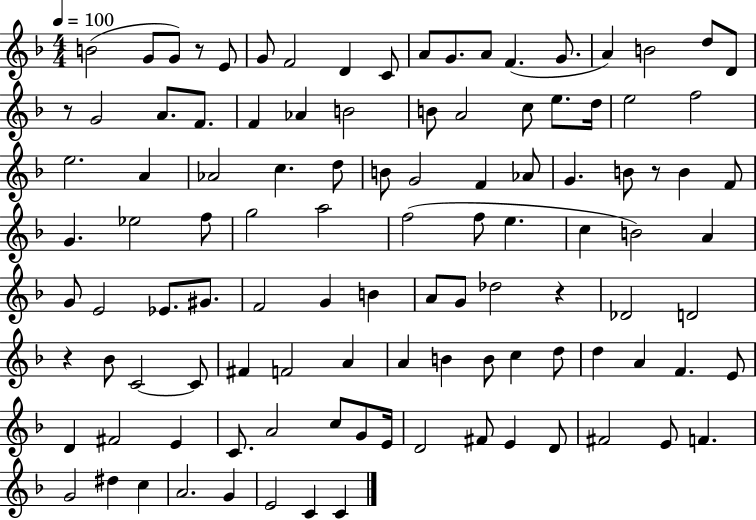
{
  \clef treble
  \numericTimeSignature
  \time 4/4
  \key f \major
  \tempo 4 = 100
  b'2( g'8 g'8) r8 e'8 | g'8 f'2 d'4 c'8 | a'8 g'8. a'8 f'4.( g'8. | a'4) b'2 d''8 d'8 | \break r8 g'2 a'8. f'8. | f'4 aes'4 b'2 | b'8 a'2 c''8 e''8. d''16 | e''2 f''2 | \break e''2. a'4 | aes'2 c''4. d''8 | b'8 g'2 f'4 aes'8 | g'4. b'8 r8 b'4 f'8 | \break g'4. ees''2 f''8 | g''2 a''2 | f''2( f''8 e''4. | c''4 b'2) a'4 | \break g'8 e'2 ees'8. gis'8. | f'2 g'4 b'4 | a'8 g'8 des''2 r4 | des'2 d'2 | \break r4 bes'8 c'2~ c'8 | fis'4 f'2 a'4 | a'4 b'4 b'8 c''4 d''8 | d''4 a'4 f'4. e'8 | \break d'4 fis'2 e'4 | c'8. a'2 c''8 g'8 e'16 | d'2 fis'8 e'4 d'8 | fis'2 e'8 f'4. | \break g'2 dis''4 c''4 | a'2. g'4 | e'2 c'4 c'4 | \bar "|."
}